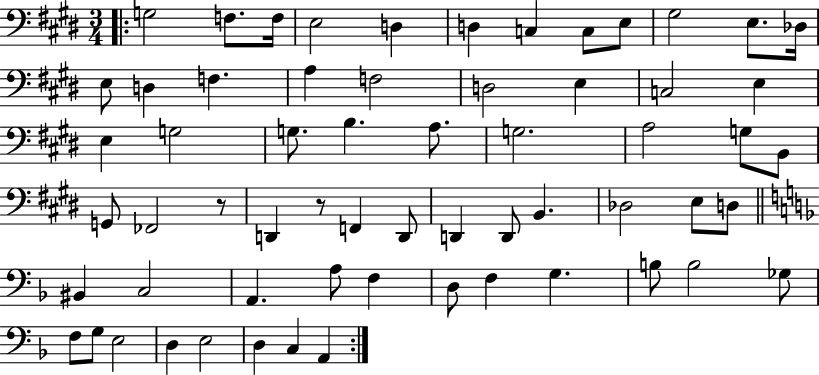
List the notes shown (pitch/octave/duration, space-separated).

G3/h F3/e. F3/s E3/h D3/q D3/q C3/q C3/e E3/e G#3/h E3/e. Db3/s E3/e D3/q F3/q. A3/q F3/h D3/h E3/q C3/h E3/q E3/q G3/h G3/e. B3/q. A3/e. G3/h. A3/h G3/e B2/e G2/e Fb2/h R/e D2/q R/e F2/q D2/e D2/q D2/e B2/q. Db3/h E3/e D3/e B#2/q C3/h A2/q. A3/e F3/q D3/e F3/q G3/q. B3/e B3/h Gb3/e F3/e G3/e E3/h D3/q E3/h D3/q C3/q A2/q